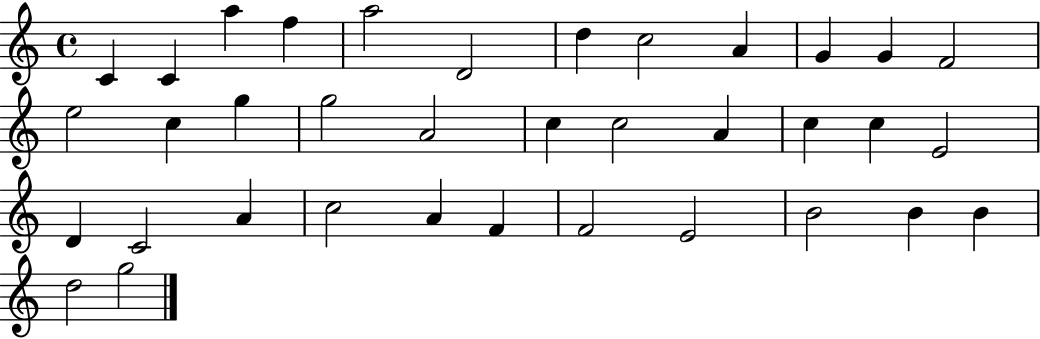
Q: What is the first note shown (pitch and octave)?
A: C4